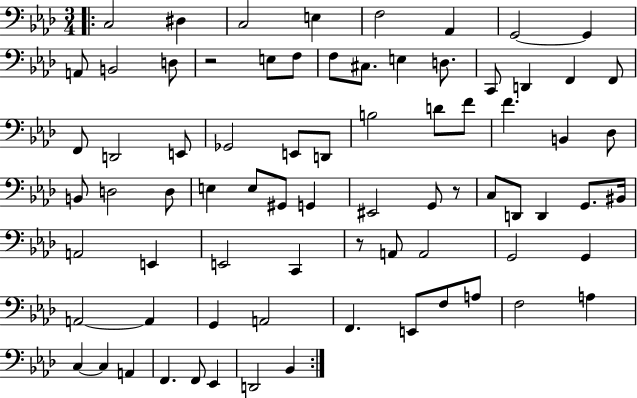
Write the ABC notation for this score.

X:1
T:
M:3/4
L:1/8
K:Ab clef=bass
|: C,4 ^D,2 | C,4 =E,2 | F,4 A,,2 | G,,4- G,,2 |
=A,, =B,,4 =D, | z4 =E, F, | F, ^C,3/2 =E,2 =D,3/2 | C,, =D,,2 F,,2 F,, |
F,, =D,,4 =E,, | _G,,4 =E,, =D,, | =B,4 =D F | F3 =B,,2 D, |
=B,, =D,4 =D, | =E,2 =E, ^G,, =G,,2 | ^E,,4 G,, z | C, =D,, =D,,2 G,,3/2 ^B,,/2 |
=A,,4 =E,,2 | =E,,4 C,,2 | z =A,, =A,,4 | G,,4 G,,2 |
=A,,4- =A,,2 | G,,2 =A,,4 | F,,3 =E,, F, =A, | F,4 =A,2 |
C,2- C,2 =A,,2 | F,,3 F,, E,,2 | =D,,4 B,,2 :|